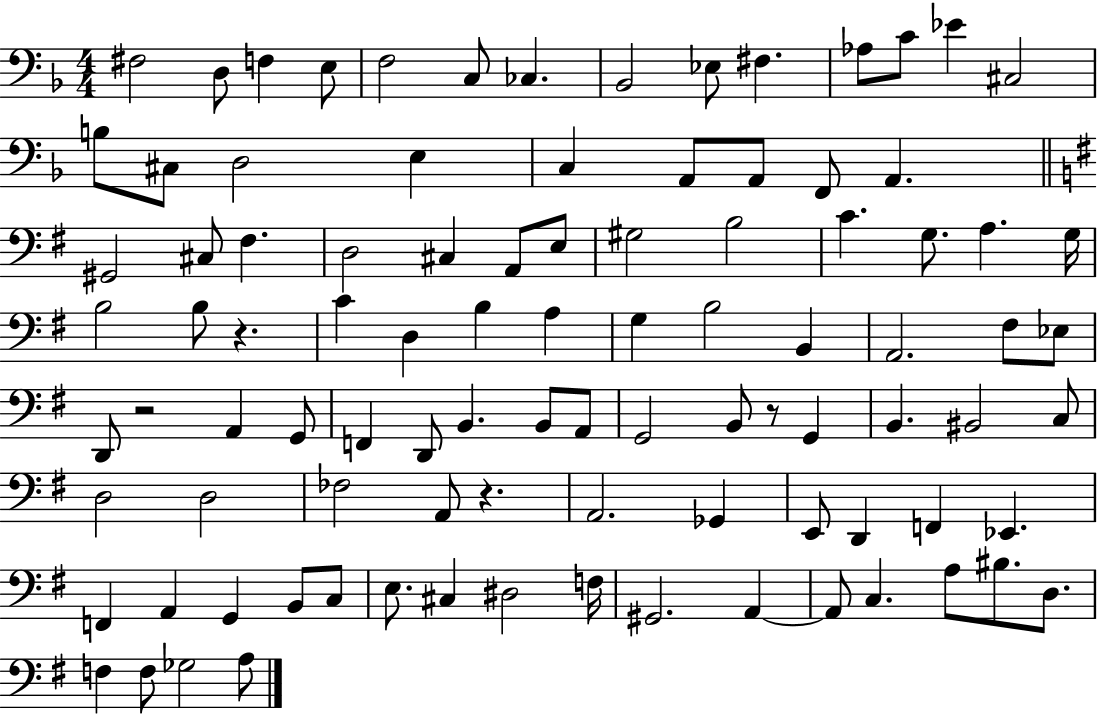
X:1
T:
M:4/4
L:1/8
K:F clef=bass
^F,4 D, =F,2 E, | F,4 C, _C,3 | B,,4 _E, ^F,3 | _A, C _E2 ^C,4 |
=B, ^C, D,4 E,2 | C,2 A,, A,, F,, A,,3 ||
K:Em clef=bass
^G,,4 ^C, F,3 | D,4 ^C,2 A,, E, | ^G,4 B,4 | C3 G,3/2 A,3 G,/2 |
B,4 B, z3 | C2 D,2 B,2 A,2 | G,2 B,4 B,,2 | A,,6 F, _E, |
D,, z4 A,,2 G,, | =F,,2 D,, B,,3 B,, A,, | G,,4 B,, z G,,2 | B,,3 ^B,,4 C, |
D,4 D,4 | _F,4 A,, z3 | A,,6 _G,,2 | E,, D,,2 =F,,2 _E,,3 |
=F,,2 A,,2 G,,2 B,, C, | E,3/2 ^C,2 ^D,4 =F,/2 | ^G,,6 A,,2- | A,, C,3 A, ^B,3/2 D,3/2 |
=F,2 =F, _G,4 A, |]